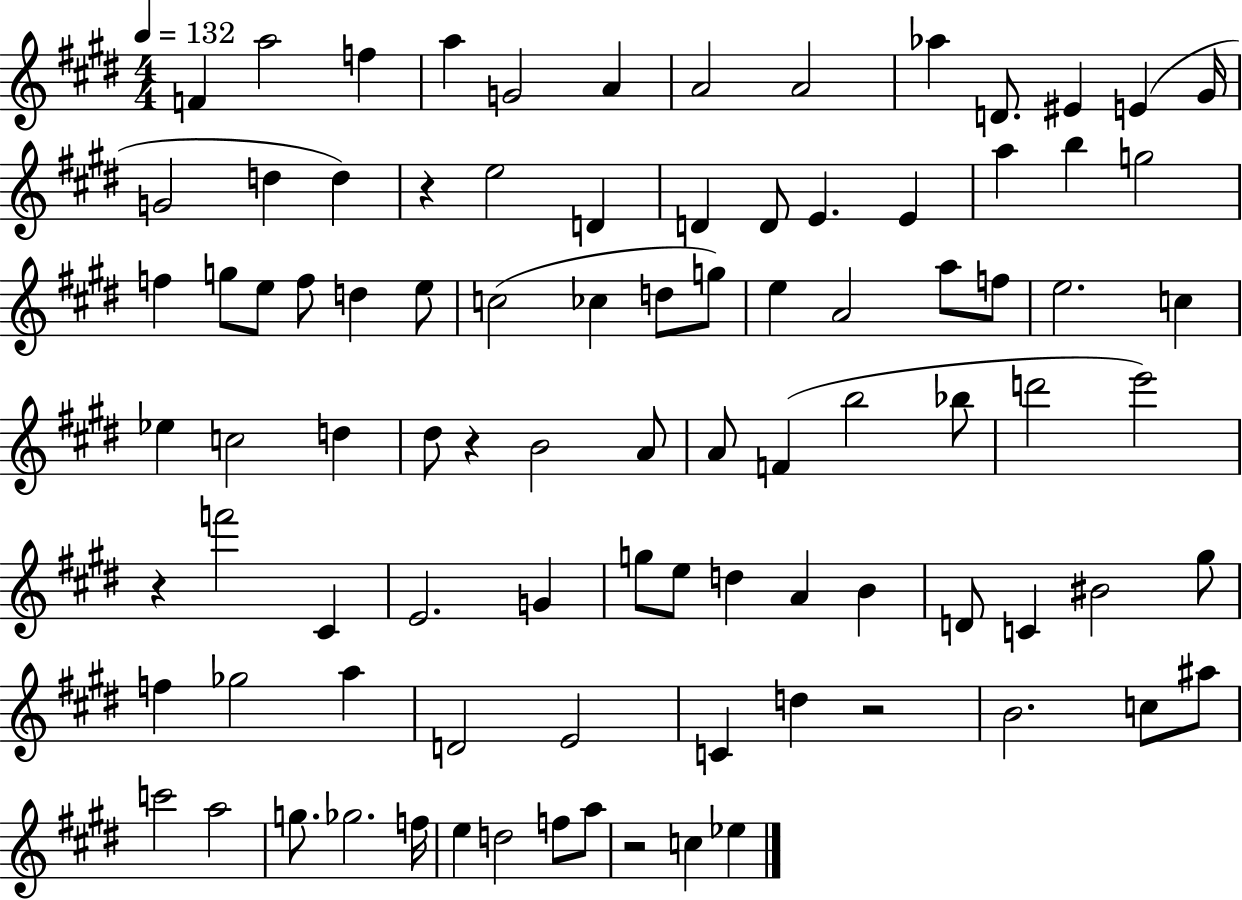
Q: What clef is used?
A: treble